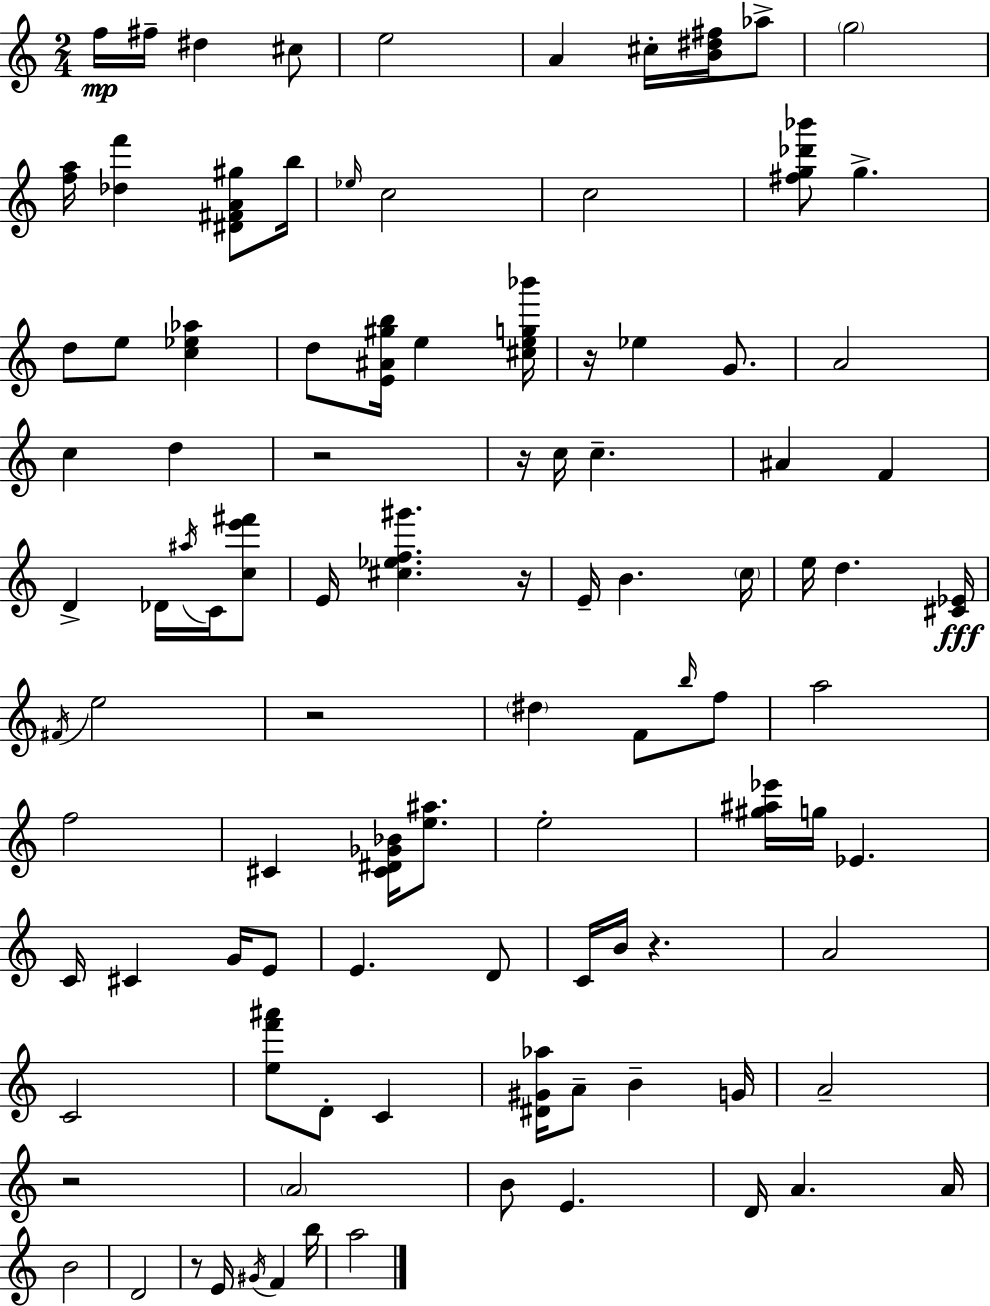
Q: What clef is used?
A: treble